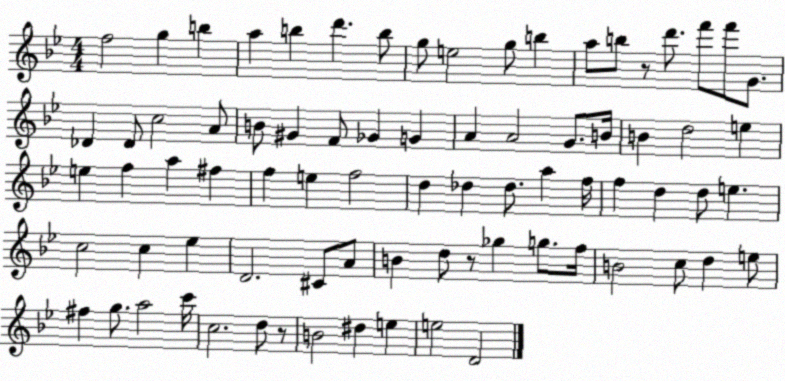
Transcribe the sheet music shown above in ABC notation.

X:1
T:
M:4/4
L:1/8
K:Bb
f4 g2 =b2 | a2 =b2 d'3 =b | g =e4 g =b2 | a =b z d'3/2 f' f' G3/2 |
_D2 _D c4 A | =B ^G2 F _G2 =G2 | A2 A4 G3/2 =B/2 | =B2 d4 =e2 |
=e2 f2 a2 ^f2 | f2 =e2 f4 | d2 _d2 _d3/2 a2 f/2 | f2 d2 d =e3 |
c4 c2 e2 | D6 ^C A | =B2 d z _g2 =g3/2 f/2 | =B4 c d2 =e |
^f2 g3/2 a4 c'/2 | c6 d z | =B4 ^d2 =e2 | =e4 D4 |]